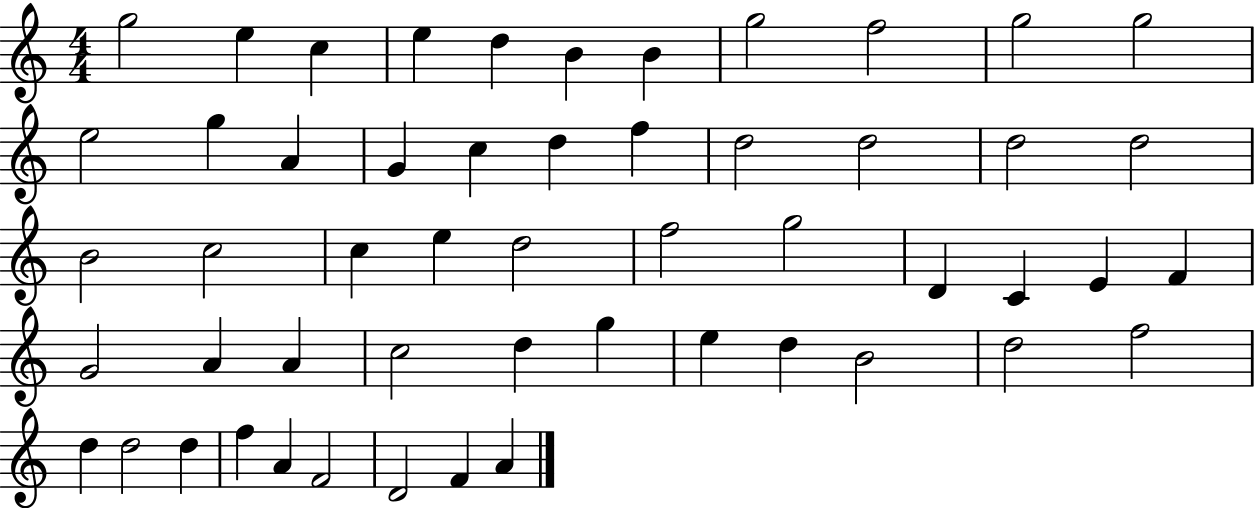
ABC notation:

X:1
T:
M:4/4
L:1/8
K:C
g4 e2 c2 | e2 d2 B2 B2 | g4 f4 | g4 g4 |
e4 g2 A2 | G2 c2 d2 f2 | d4 d4 | d4 d4 |
B4 c4 | c2 e2 d4 | f4 g4 | D2 C2 E2 F2 |
G4 A2 A2 | c4 d2 g2 | e2 d2 B4 | d4 f4 |
d2 d4 d2 | f2 A2 F4 | D4 F2 A2 |]